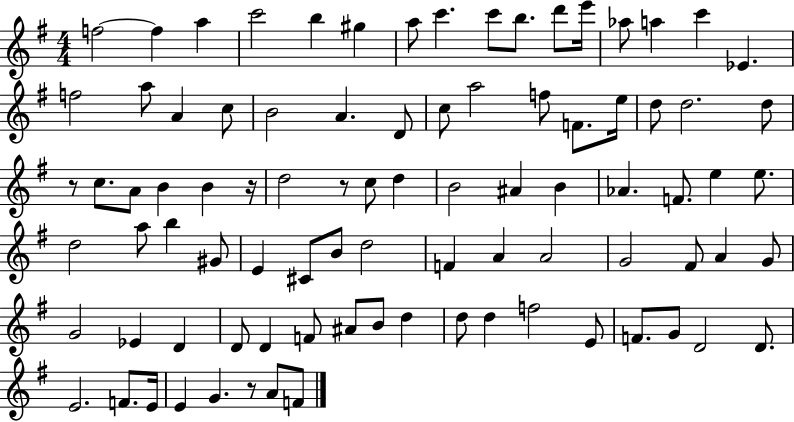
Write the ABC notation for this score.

X:1
T:
M:4/4
L:1/8
K:G
=f4- =f2 a2 | c'4 b2 ^g2 | a c'3 c' b3/2 d' e'/2 | _a =a2 c'2 _E3 |
=f4 a A2 c | B4 A3 D | c a4 =f =F3/2 e/2 | d d6 d |
z c3/2 A B2 B2 z/2 | d4 z c d2 | B4 ^A2 B2 | _A3 =F3/2 e2 e3/2 |
d4 a b2 ^G | E2 ^C B d4 | =F2 A2 A4 | G4 F A2 G |
G4 _E2 D2 | D D2 =F ^A B d2 | d d2 =f4 E | =F3/2 G D4 D3/2 |
E6 =F3/2 E/2 | E2 G3 z A =F |]